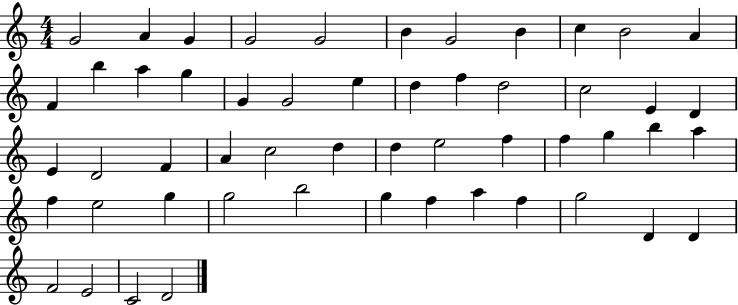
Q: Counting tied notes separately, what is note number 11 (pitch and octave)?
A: A4